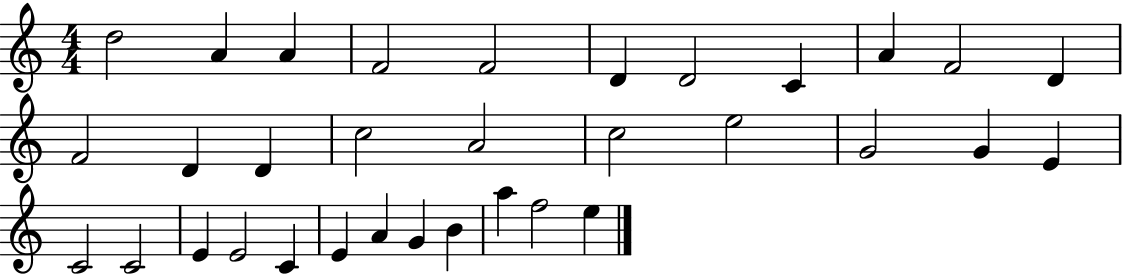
D5/h A4/q A4/q F4/h F4/h D4/q D4/h C4/q A4/q F4/h D4/q F4/h D4/q D4/q C5/h A4/h C5/h E5/h G4/h G4/q E4/q C4/h C4/h E4/q E4/h C4/q E4/q A4/q G4/q B4/q A5/q F5/h E5/q